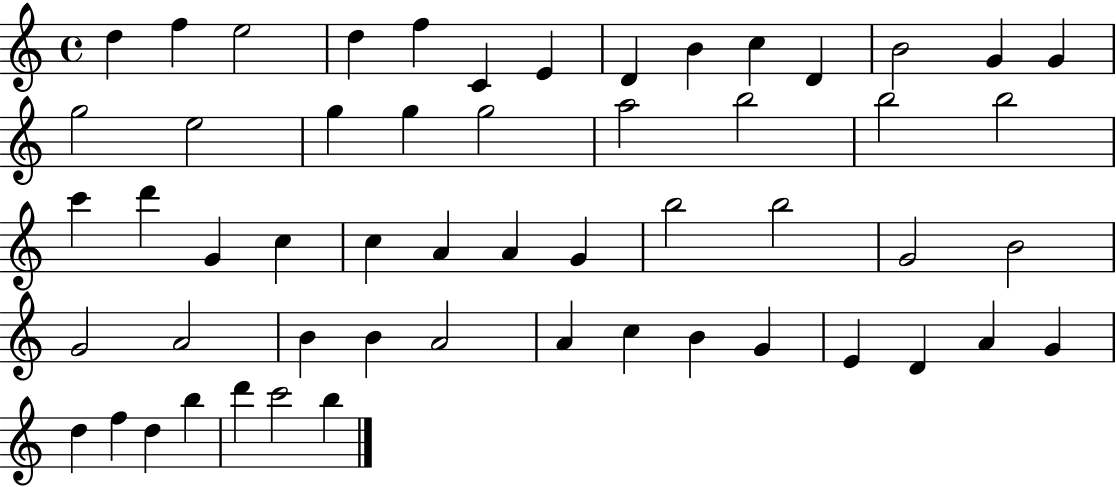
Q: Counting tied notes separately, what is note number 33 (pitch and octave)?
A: B5